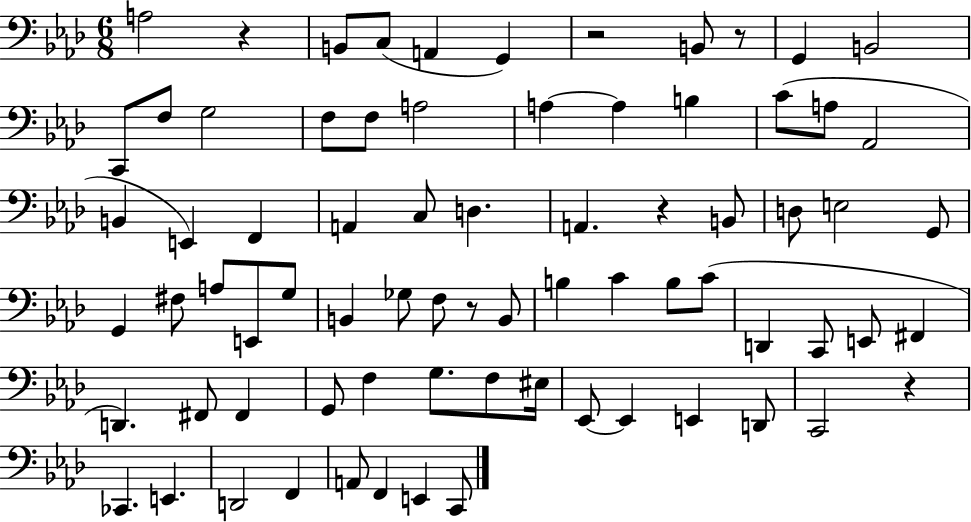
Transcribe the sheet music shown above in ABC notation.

X:1
T:
M:6/8
L:1/8
K:Ab clef=bass
=A,4 z2 | =B,, (C, =A,,2 G,,2) | z4 =B,, z | G,,2 =B,,4 |
C,, F, G,4 | F, F, =A,4 | =A,2- =A,2 =B,2 | (C =A, _A,,4 |
=B,,2 =E,,2) F,,2 | =A,,2 C, =D,3 | =A,,3 z2 =B,, | =D, =E,4 G,, |
G,,2 ^F, =A, =E,, G, | =B,,2 _G, F, z =B,, | =B,2 C2 =B, (C | =D,,2 C,, =E,, ^F,,2 |
=D,,3) ^F,, ^F,,2 | G,, F,2 G,3/2 F, ^E,/2 | E,,- E,,2 =E,,2 =D,, | C,,4 z2 |
_C,,3 =E,,3 | =D,,4 F,,2 | =A,, F,,2 =E,,2 C,, |]